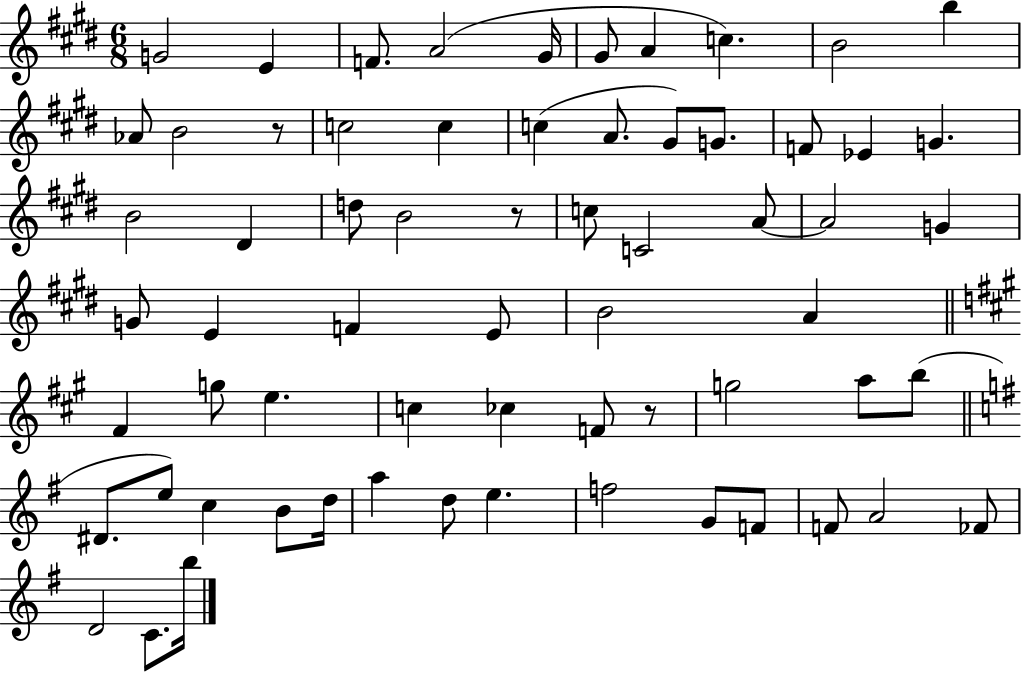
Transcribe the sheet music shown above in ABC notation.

X:1
T:
M:6/8
L:1/8
K:E
=G4 E2 | =F3/2 (A4 G/2 | G A2 =c3) | B4 b2 |
_A B4 z | =c4 =c2 | (=c2 A3/2 G) =G3/2 | =F _E2 =G3 |
B4 D2 | =d B4 z | =c =C4 A- | A4 =G2 |
=G E2 =F2 E | B4 A2 ||
K:A
F2 =g e3 | =c2 _c2 =F z | =g4 a (b ||
K:G
^D3/2 e) c2 B =d/2 | a2 d e3 | =f4 G =F | =F A4 _F |
D4 C3/2 b/2 |]